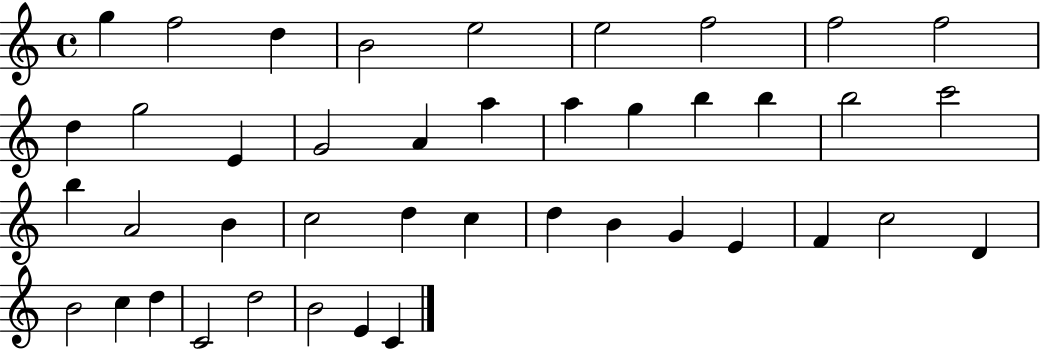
X:1
T:
M:C
L:1/8
K:C
g2 f4 d2 | B4 e4 | e4 f4 | f4 f4 |
d2 g4 E2 | G4 A2 a2 | a2 g2 b2 b2 | b4 c'4 |
b2 A4 B2 | c4 d2 c2 | d2 B2 G2 E2 | F2 c4 D2 |
B4 c2 d2 | C4 d4 | B4 E2 C2 |]